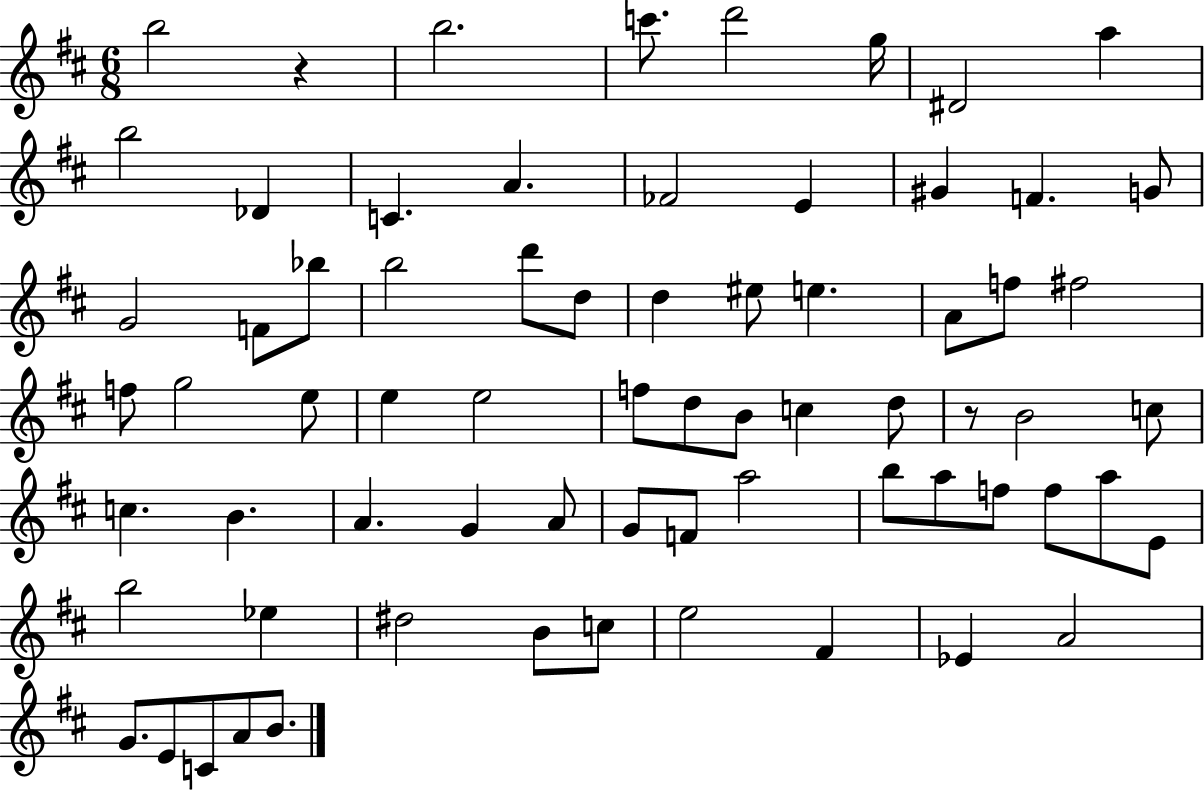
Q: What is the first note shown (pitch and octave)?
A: B5